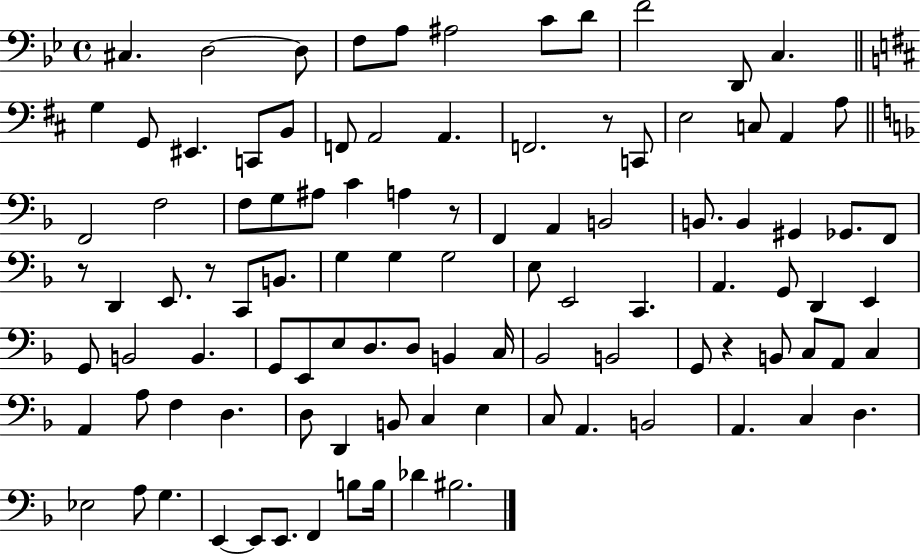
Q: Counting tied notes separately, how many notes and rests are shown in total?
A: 102